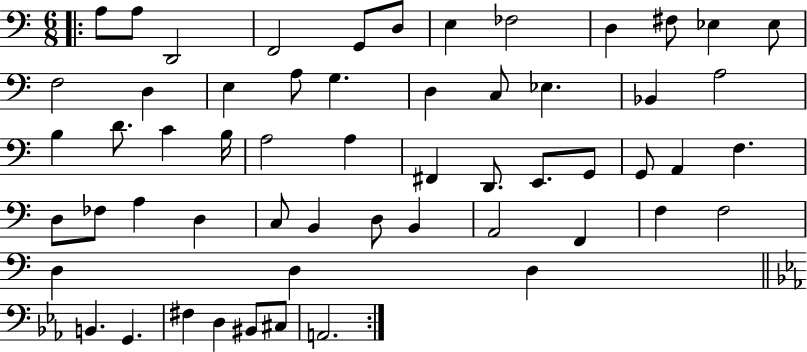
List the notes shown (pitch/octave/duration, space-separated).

A3/e A3/e D2/h F2/h G2/e D3/e E3/q Fb3/h D3/q F#3/e Eb3/q Eb3/e F3/h D3/q E3/q A3/e G3/q. D3/q C3/e Eb3/q. Bb2/q A3/h B3/q D4/e. C4/q B3/s A3/h A3/q F#2/q D2/e. E2/e. G2/e G2/e A2/q F3/q. D3/e Fb3/e A3/q D3/q C3/e B2/q D3/e B2/q A2/h F2/q F3/q F3/h D3/q D3/q D3/q B2/q. G2/q. F#3/q D3/q B#2/e C#3/e A2/h.